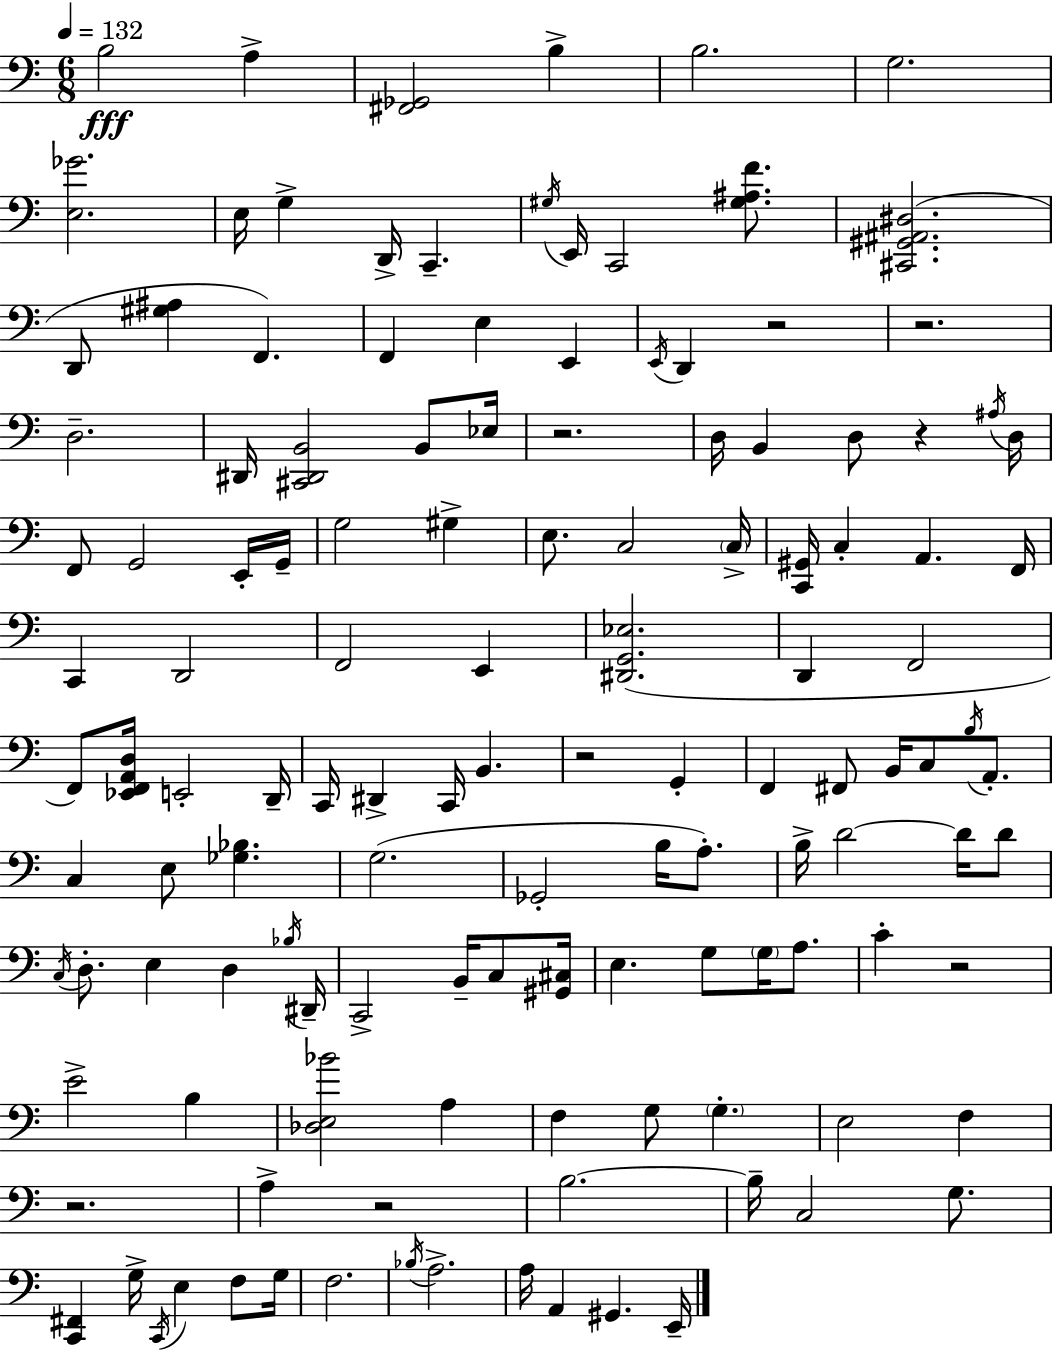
B3/h A3/q [F#2,Gb2]/h B3/q B3/h. G3/h. [E3,Gb4]/h. E3/s G3/q D2/s C2/q. {G#3/s} E2/s C2/h [G#3,A#3,F4]/e. [C#2,G#2,A#2,D#3]/h. D2/e [G#3,A#3]/q F2/q. F2/q E3/q E2/q {E2/s} D2/q R/h R/h. D3/h. D#2/s [C#2,D#2,B2]/h B2/e Eb3/s R/h. D3/s B2/q D3/e R/q {A#3/s} D3/s F2/e G2/h E2/s G2/s G3/h G#3/q E3/e. C3/h C3/s [C2,G#2]/s C3/q A2/q. F2/s C2/q D2/h F2/h E2/q [D#2,G2,Eb3]/h. D2/q F2/h F2/e [Eb2,F2,A2,D3]/s E2/h D2/s C2/s D#2/q C2/s B2/q. R/h G2/q F2/q F#2/e B2/s C3/e {B3/s} A2/e. C3/q E3/e [Gb3,Bb3]/q. G3/h. Gb2/h B3/s A3/e. B3/s D4/h D4/s D4/e {C3/s} D3/e. E3/q D3/q {Bb3/s} D#2/s C2/h B2/s C3/e [G#2,C#3]/s E3/q. G3/e G3/s A3/e. C4/q R/h E4/h B3/q [Db3,E3,Bb4]/h A3/q F3/q G3/e G3/q. E3/h F3/q R/h. A3/q R/h B3/h. B3/s C3/h G3/e. [C2,F#2]/q G3/s {C2/s} E3/q F3/e G3/s F3/h. {Bb3/s} A3/h. A3/s A2/q G#2/q. E2/s